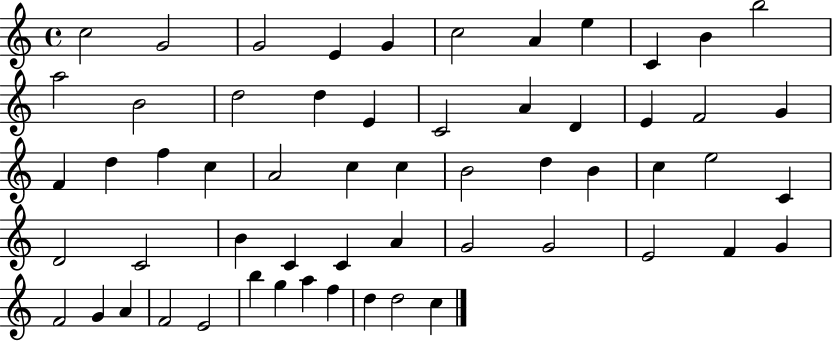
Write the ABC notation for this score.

X:1
T:
M:C
L:1/8
K:C
c4 G4 | G4 E2 G2 | c4 A2 e2 | C2 B2 b4 |
a4 B4 | d4 d2 E2 | C4 A2 D2 | E2 F4 G2 |
F2 d2 f2 c2 | A4 c2 c2 | B4 d2 B2 | c2 e4 C2 |
D4 C4 | B2 C2 C2 A2 | G4 G4 | E4 F2 G2 |
F4 G2 A2 | F4 E4 | b2 g2 a2 f2 | d2 d4 c2 |]